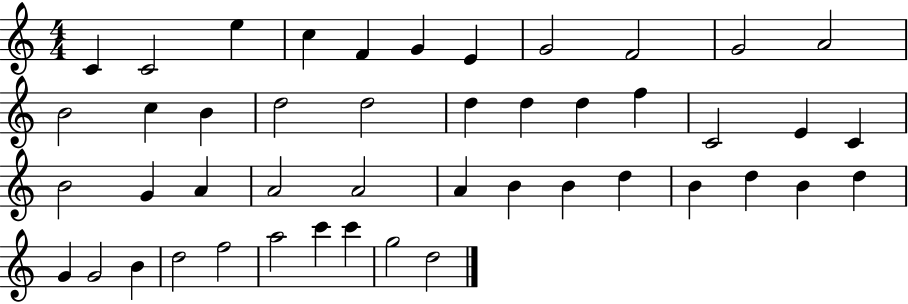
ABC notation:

X:1
T:
M:4/4
L:1/8
K:C
C2 C4 e2 | c2 F2 G2 E2 | G4 F4 | G4 A4 |
B4 c2 B2 | d4 d4 | d2 d2 d2 f2 | C4 E2 C2 |
B4 G2 A2 | A4 A4 | A2 B2 B2 d2 | B2 d2 B2 d2 |
G2 G4 B2 | d4 f4 | a4 c'2 c'2 | g4 d4 |]